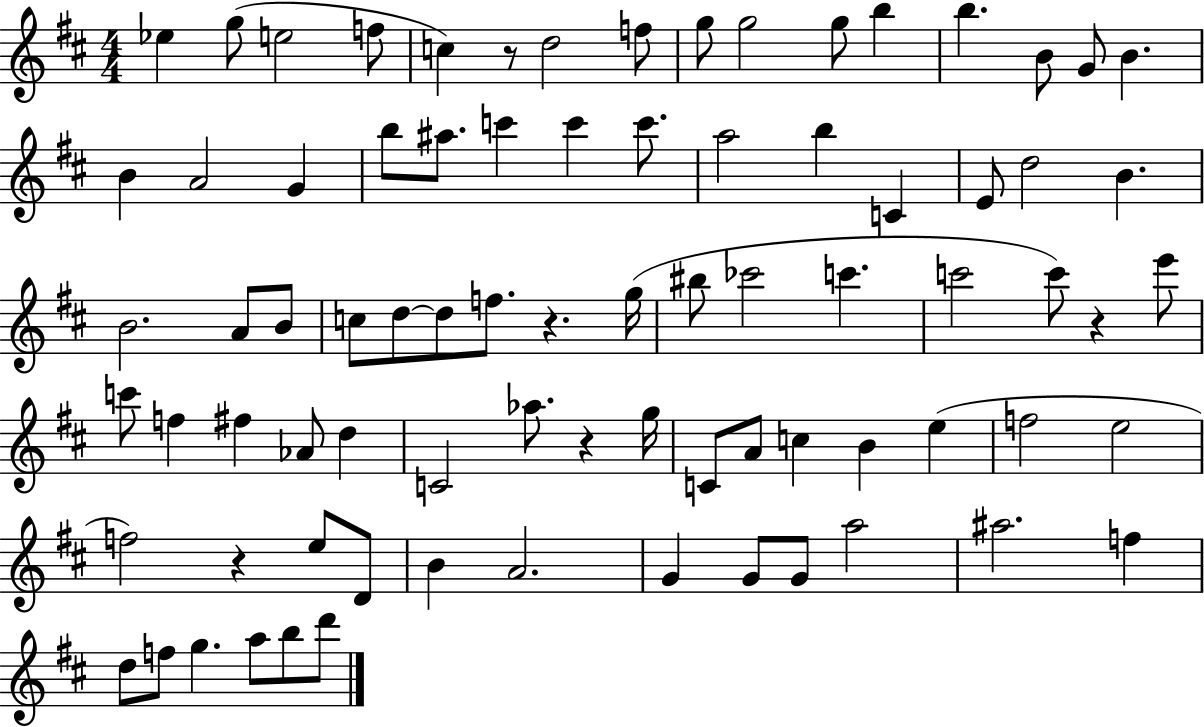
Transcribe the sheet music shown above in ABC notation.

X:1
T:
M:4/4
L:1/8
K:D
_e2 (g =e4 =f | =c2) z d4 =f | g g4 g b2 | b3 B G B3 |
B2 A4 G2 | b ^a3/2 =c'2 =c'2 =c'3/2 | a4 b2 =C2 | E d4 B3 |
B6 A B | =c d- d =f3/2 z3 (g/2 | ^b _c'4 =c'3 | =c'4 =c') z2 e' |
=c' =f2 ^f2 _A d2 | =C4 _a3/2 z2 g/2 | =C A =c2 B2 (e2 | =f4 e4 |
=f4) z2 e D | B2 A6 | G2 G G a4 | ^a6 =f2 |
d =f g3 a b d' |]